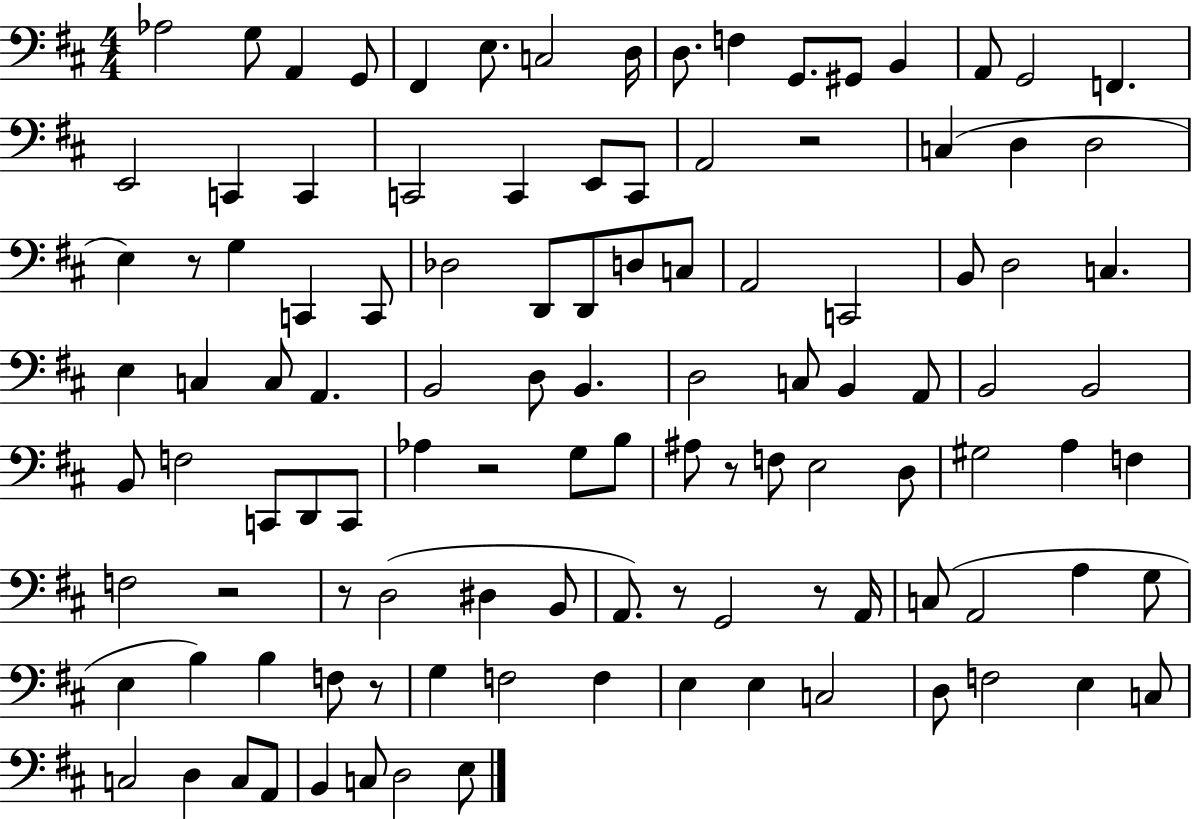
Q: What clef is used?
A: bass